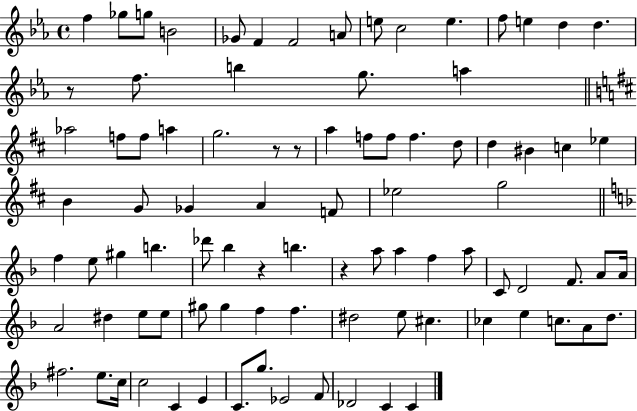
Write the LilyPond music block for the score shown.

{
  \clef treble
  \time 4/4
  \defaultTimeSignature
  \key ees \major
  f''4 ges''8 g''8 b'2 | ges'8 f'4 f'2 a'8 | e''8 c''2 e''4. | f''8 e''4 d''4 d''4. | \break r8 f''8. b''4 g''8. a''4 | \bar "||" \break \key b \minor aes''2 f''8 f''8 a''4 | g''2. r8 r8 | a''4 f''8 f''8 f''4. d''8 | d''4 bis'4 c''4 ees''4 | \break b'4 g'8 ges'4 a'4 f'8 | ees''2 g''2 | \bar "||" \break \key d \minor f''4 e''8 gis''4 b''4. | des'''8 bes''4 r4 b''4. | r4 a''8 a''4 f''4 a''8 | c'8 d'2 f'8. a'8 a'16 | \break a'2 dis''4 e''8 e''8 | gis''8 gis''4 f''4 f''4. | dis''2 e''8 cis''4. | ces''4 e''4 c''8. a'8 d''8. | \break fis''2. e''8. c''16 | c''2 c'4 e'4 | c'8. g''8. ees'2 f'8 | des'2 c'4 c'4 | \break \bar "|."
}